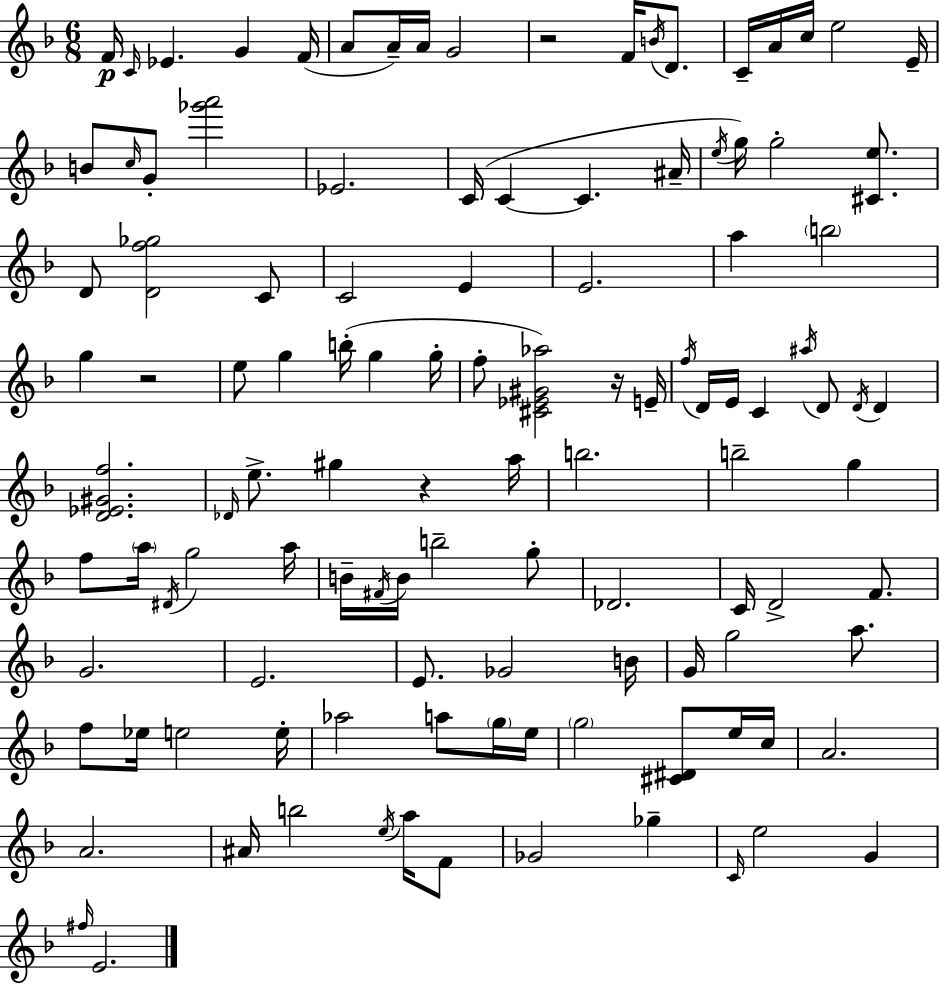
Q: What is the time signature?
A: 6/8